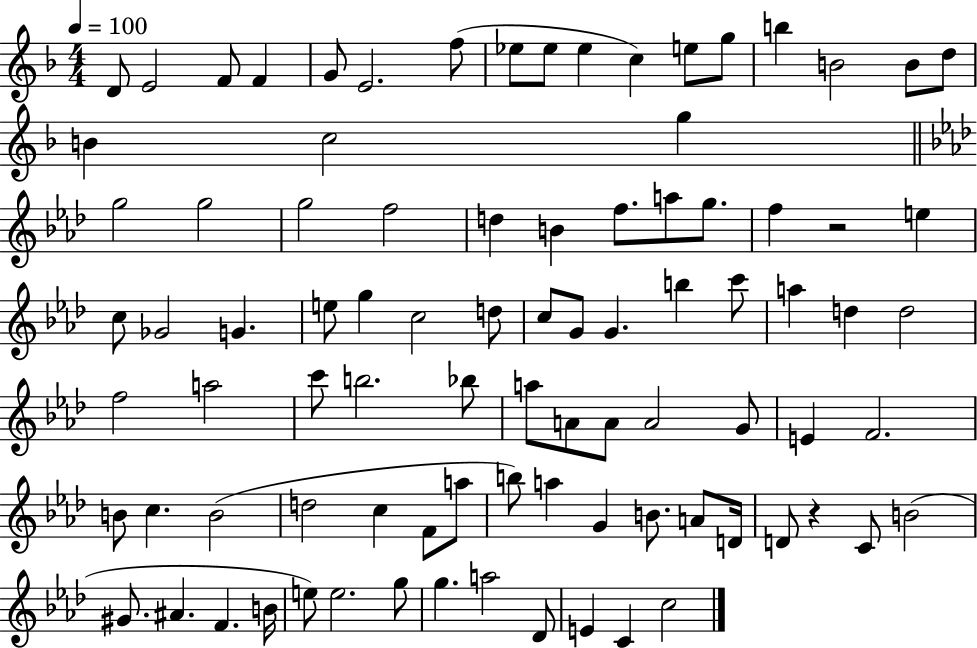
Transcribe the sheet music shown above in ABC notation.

X:1
T:
M:4/4
L:1/8
Q:1/4=100
K:F
D E4 F F2 | G E6 (f | _e _e _e2 c2) =e g | =b2 =B4 =B d |
=B2 c4 g2 ||
K:Ab
g4 g4 | g4 f4 | =d2 =B2 f3/2 =a g3/2 | f2 z4 =e2 |
c _G4 =G3 | =e g2 c4 =d | c G G3 =b2 c' | =a2 =d2 =d4 |
f4 =a4 | c' =b6 _b | =a =A =A =A4 G | =E2 F6 |
=B c3 (=B4 | =d4 c2 F =a | =b) =a2 G2 =B3/2 =A =D/2 | =D z2 C (=B4 |
^G3/2 ^A3 F3 =B/2 | =e) =e6 g | g3 =a4 D | =E2 C2 c4 |]